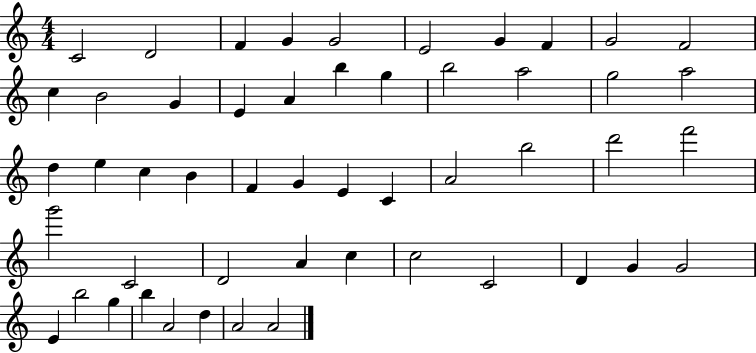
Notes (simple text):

C4/h D4/h F4/q G4/q G4/h E4/h G4/q F4/q G4/h F4/h C5/q B4/h G4/q E4/q A4/q B5/q G5/q B5/h A5/h G5/h A5/h D5/q E5/q C5/q B4/q F4/q G4/q E4/q C4/q A4/h B5/h D6/h F6/h G6/h C4/h D4/h A4/q C5/q C5/h C4/h D4/q G4/q G4/h E4/q B5/h G5/q B5/q A4/h D5/q A4/h A4/h